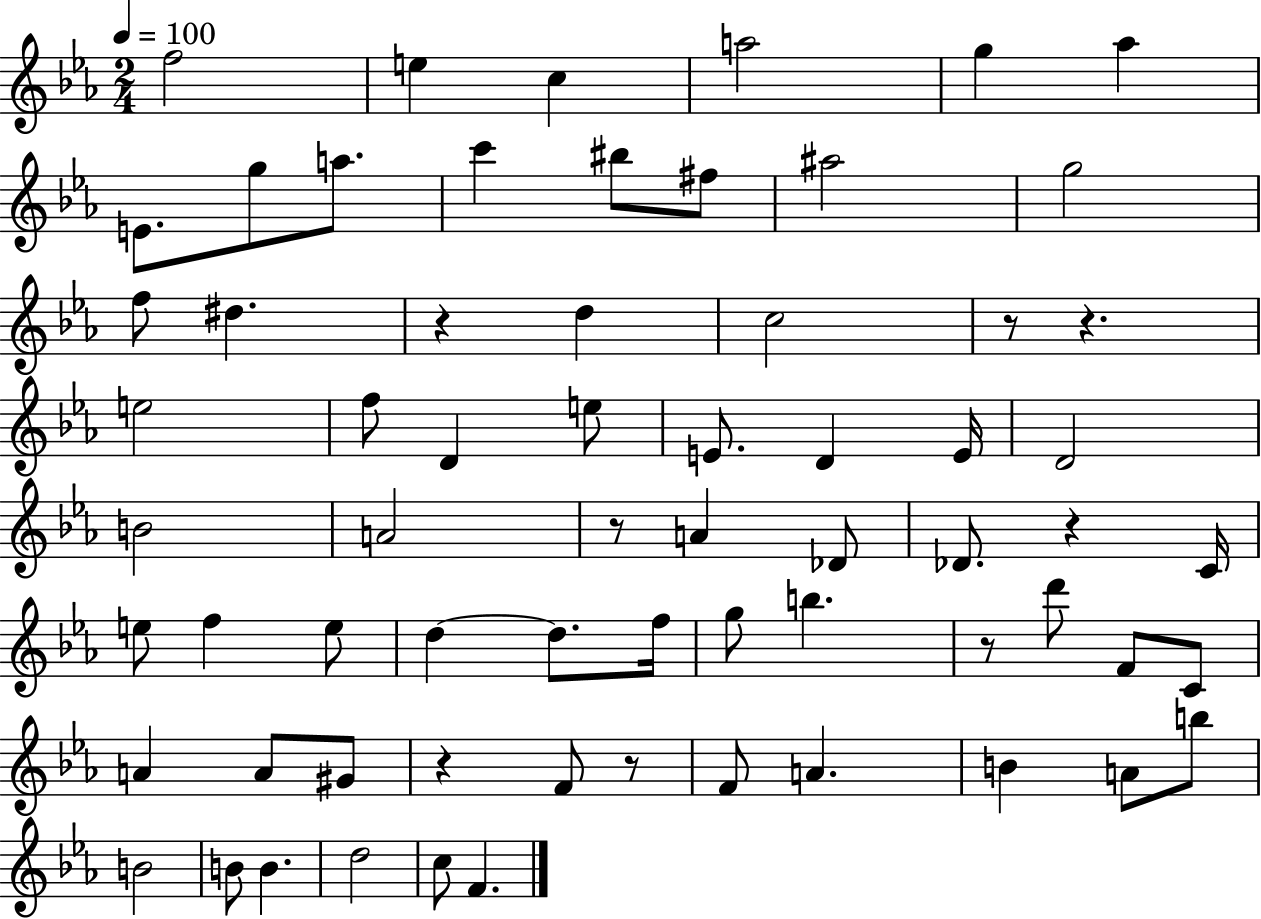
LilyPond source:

{
  \clef treble
  \numericTimeSignature
  \time 2/4
  \key ees \major
  \tempo 4 = 100
  f''2 | e''4 c''4 | a''2 | g''4 aes''4 | \break e'8. g''8 a''8. | c'''4 bis''8 fis''8 | ais''2 | g''2 | \break f''8 dis''4. | r4 d''4 | c''2 | r8 r4. | \break e''2 | f''8 d'4 e''8 | e'8. d'4 e'16 | d'2 | \break b'2 | a'2 | r8 a'4 des'8 | des'8. r4 c'16 | \break e''8 f''4 e''8 | d''4~ d''8. f''16 | g''8 b''4. | r8 d'''8 f'8 c'8 | \break a'4 a'8 gis'8 | r4 f'8 r8 | f'8 a'4. | b'4 a'8 b''8 | \break b'2 | b'8 b'4. | d''2 | c''8 f'4. | \break \bar "|."
}